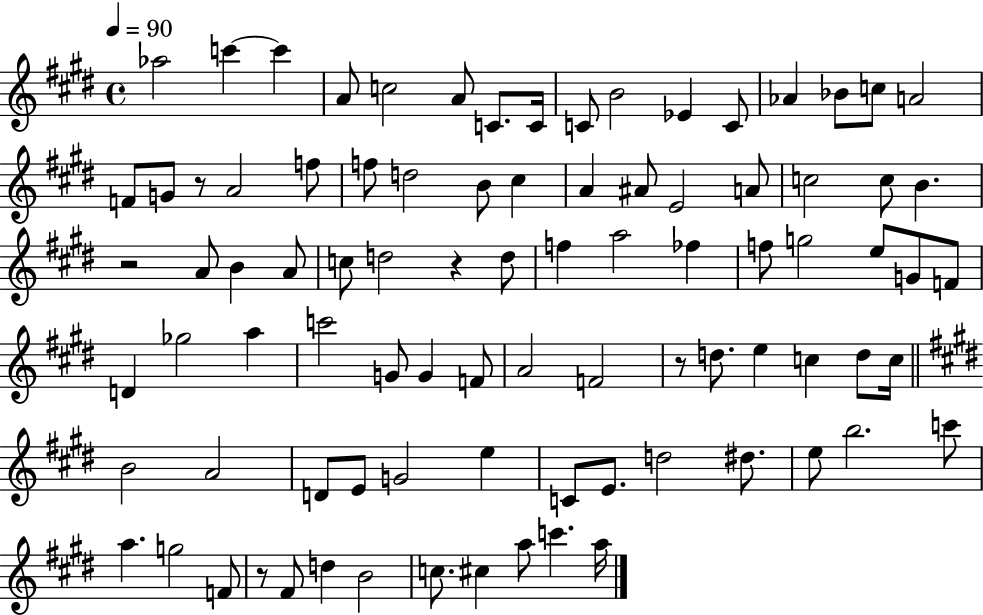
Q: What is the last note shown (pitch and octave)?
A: A5